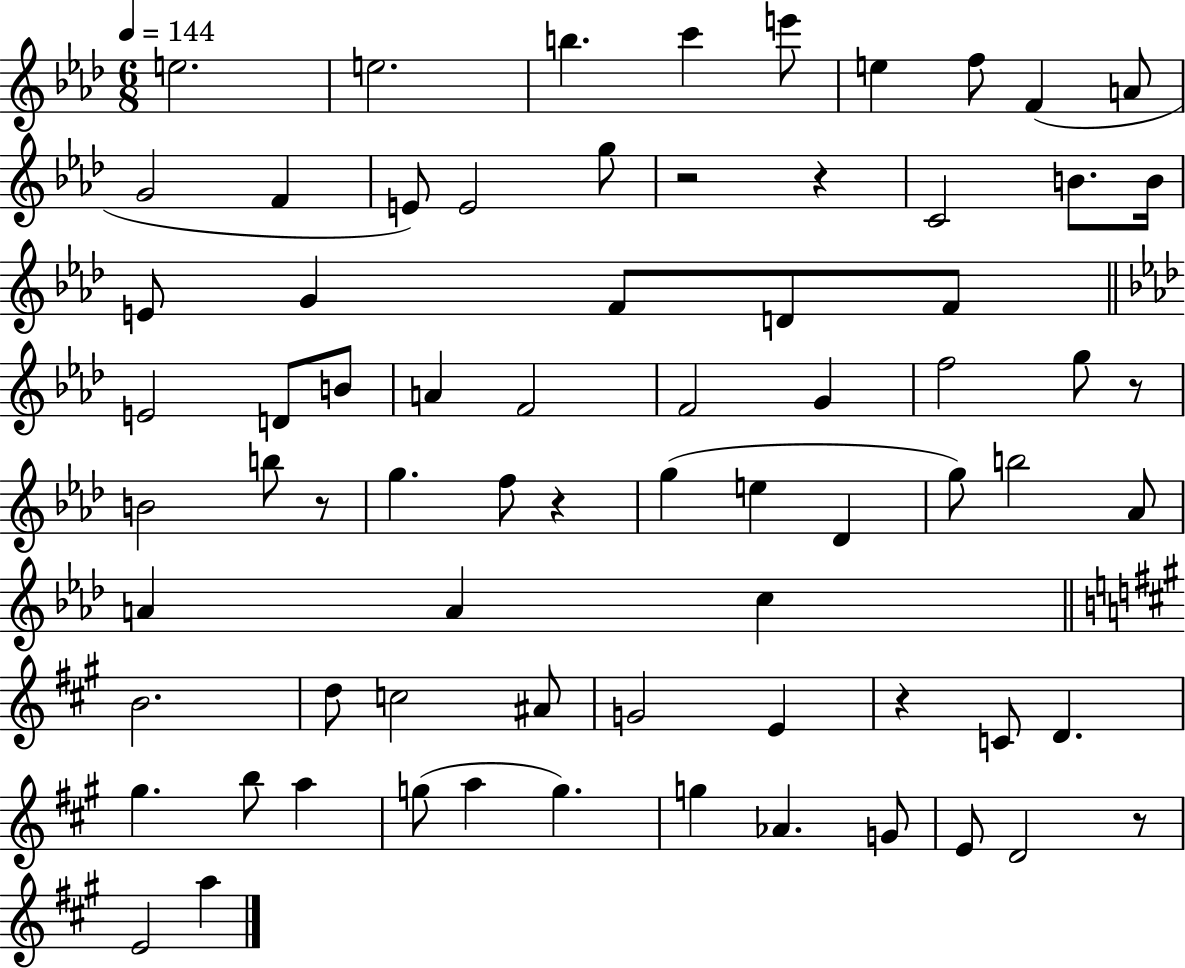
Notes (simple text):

E5/h. E5/h. B5/q. C6/q E6/e E5/q F5/e F4/q A4/e G4/h F4/q E4/e E4/h G5/e R/h R/q C4/h B4/e. B4/s E4/e G4/q F4/e D4/e F4/e E4/h D4/e B4/e A4/q F4/h F4/h G4/q F5/h G5/e R/e B4/h B5/e R/e G5/q. F5/e R/q G5/q E5/q Db4/q G5/e B5/h Ab4/e A4/q A4/q C5/q B4/h. D5/e C5/h A#4/e G4/h E4/q R/q C4/e D4/q. G#5/q. B5/e A5/q G5/e A5/q G5/q. G5/q Ab4/q. G4/e E4/e D4/h R/e E4/h A5/q